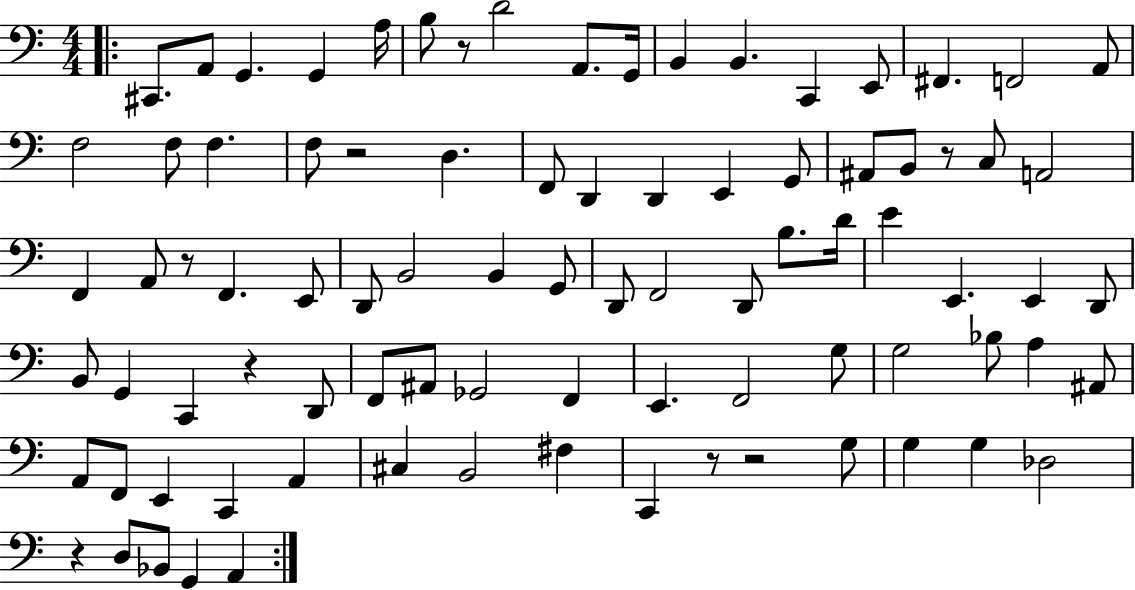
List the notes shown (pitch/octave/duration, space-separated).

C#2/e. A2/e G2/q. G2/q A3/s B3/e R/e D4/h A2/e. G2/s B2/q B2/q. C2/q E2/e F#2/q. F2/h A2/e F3/h F3/e F3/q. F3/e R/h D3/q. F2/e D2/q D2/q E2/q G2/e A#2/e B2/e R/e C3/e A2/h F2/q A2/e R/e F2/q. E2/e D2/e B2/h B2/q G2/e D2/e F2/h D2/e B3/e. D4/s E4/q E2/q. E2/q D2/e B2/e G2/q C2/q R/q D2/e F2/e A#2/e Gb2/h F2/q E2/q. F2/h G3/e G3/h Bb3/e A3/q A#2/e A2/e F2/e E2/q C2/q A2/q C#3/q B2/h F#3/q C2/q R/e R/h G3/e G3/q G3/q Db3/h R/q D3/e Bb2/e G2/q A2/q